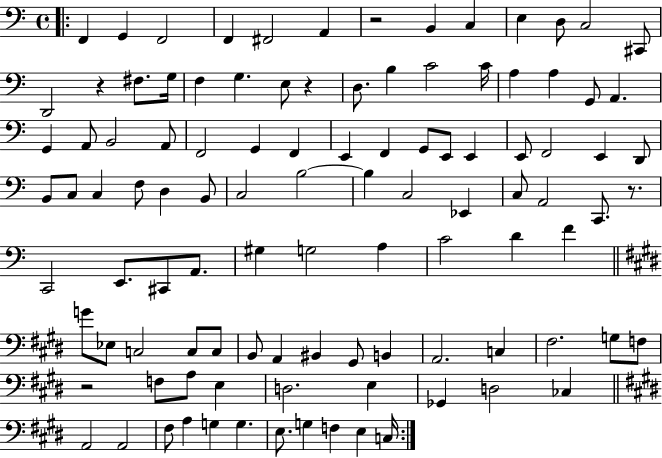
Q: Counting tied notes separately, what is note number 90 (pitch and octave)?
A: A2